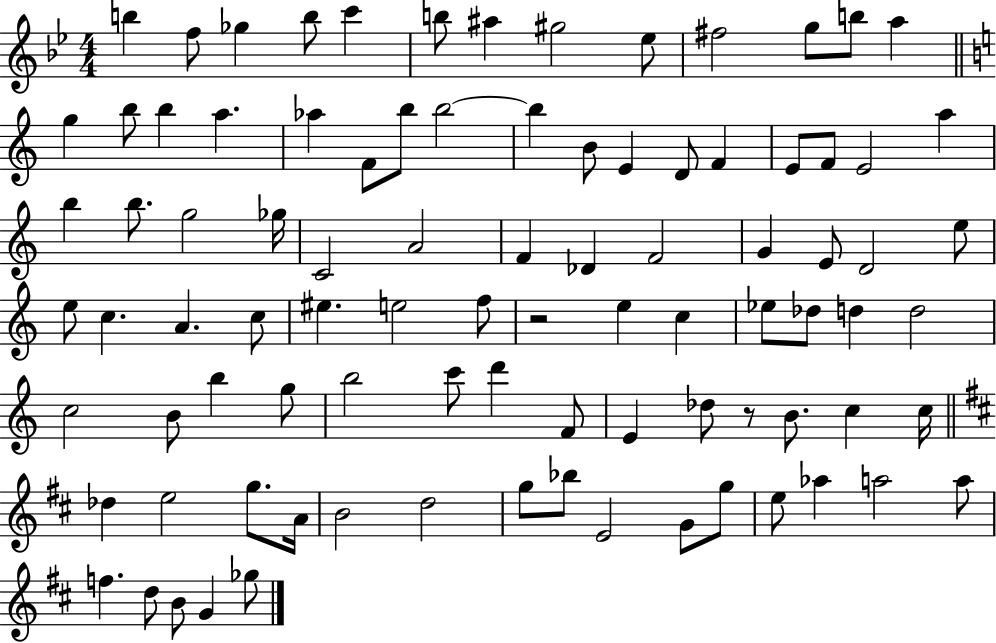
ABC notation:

X:1
T:
M:4/4
L:1/8
K:Bb
=b2 f _g2 =b c'2 | =b ^a2 ^g4 e | ^f4 g =b a2 ||
K:C
g2 b b2 a3 | _a2 F b b4- | b2 B E2 D F2 | E F E4 a2 |
b2 b3/2 g4 _g/2 | C4 A4 | F2 _D2 F4 | G2 E D4 e |
e c3 A3 c | ^e3 =e4 f | z4 e2 c2 | _e _d =d2 =d4 |
c4 B b2 g | b4 c' d'2 F | E2 _d z B3/2 c2 c/2 ||
K:D
_d2 e4 g3/2 A/2 | B4 d4 | g _b E4 G g | e _a2 =a4 =a |
=f3 d B G2 _g |]